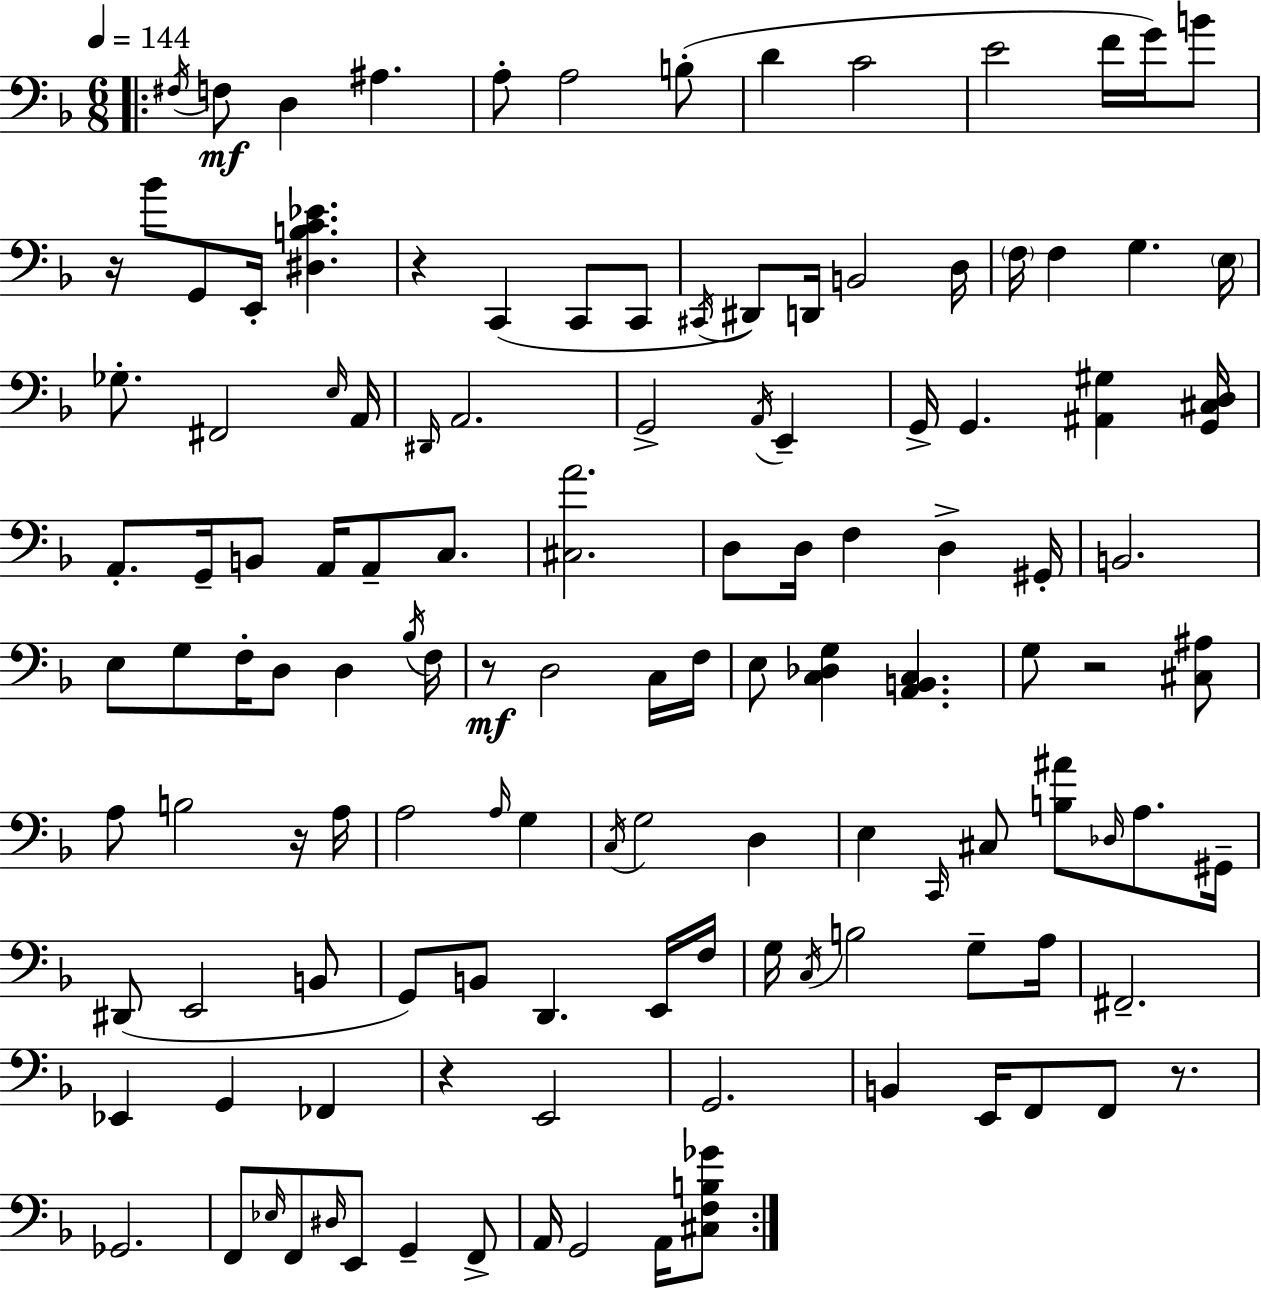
{
  \clef bass
  \numericTimeSignature
  \time 6/8
  \key d \minor
  \tempo 4 = 144
  \repeat volta 2 { \bar ".|:" \acciaccatura { fis16 }\mf f8 d4 ais4. | a8-. a2 b8-.( | d'4 c'2 | e'2 f'16 g'16) b'8 | \break r16 bes'8 g,8 e,16-. <dis b c' ees'>4. | r4 c,4( c,8 c,8 | \acciaccatura { cis,16 }) dis,8 d,16 b,2 d16 | \parenthesize f16 f4 g4. \parenthesize e16 | \break ges8.-. fis,2 \grace { e16 } a,16 | \grace { dis,16 } a,2. | g,2-> \acciaccatura { a,16 } e,4-- | g,16-> g,4. <ais, gis>4 <g, cis d>16 | \break a,8.-. g,16-- b,8 a,16 a,8-- c8. | <cis a'>2. | d8 d16 f4 d4-> gis,16-. | b,2. | \break e8 g8 f16-. d8 d4 \acciaccatura { bes16 } f16 | r8\mf d2 c16 f16 | e8 <c des g>4 <a, b, c>4. | g8 r2 <cis ais>8 | \break a8 b2 r16 a16 | a2 \grace { a16 } g4 | \acciaccatura { c16 } g2 d4 | e4 \grace { c,16 } cis8 <b ais'>8 \grace { des16 } a8. gis,16-- | \break dis,8( e,2 b,8 | g,8) b,8 d,4. e,16 f16 | g16 \acciaccatura { c16 } b2 g8-- a16 | fis,2.-- | \break ees,4 g,4 fes,4 | r4 e,2 | g,2. | b,4 e,16 f,8 f,8 r8. | \break ges,2. | f,8 \grace { ees16 } f,8 \grace { dis16 } e,8 g,4-- f,8-> | a,16 g,2 a,16 <cis f b ges'>8 | }
}